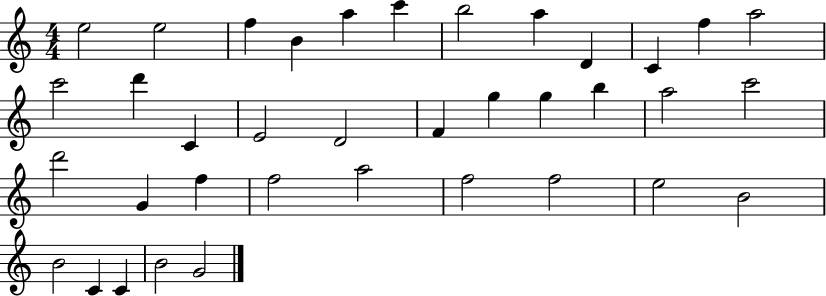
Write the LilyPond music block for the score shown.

{
  \clef treble
  \numericTimeSignature
  \time 4/4
  \key c \major
  e''2 e''2 | f''4 b'4 a''4 c'''4 | b''2 a''4 d'4 | c'4 f''4 a''2 | \break c'''2 d'''4 c'4 | e'2 d'2 | f'4 g''4 g''4 b''4 | a''2 c'''2 | \break d'''2 g'4 f''4 | f''2 a''2 | f''2 f''2 | e''2 b'2 | \break b'2 c'4 c'4 | b'2 g'2 | \bar "|."
}